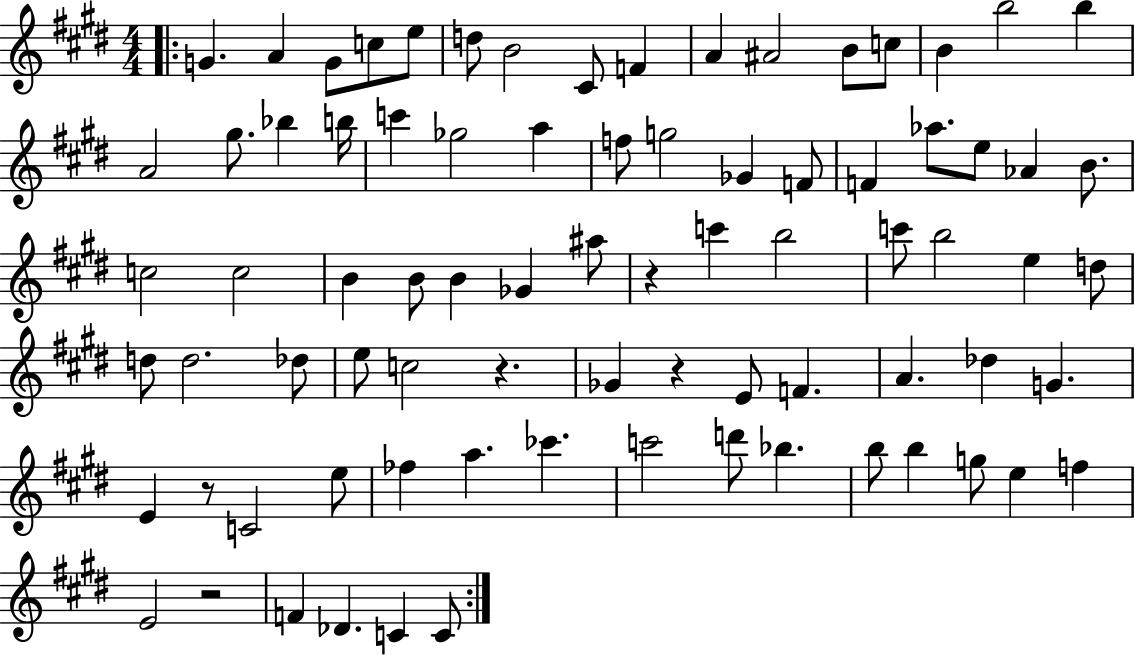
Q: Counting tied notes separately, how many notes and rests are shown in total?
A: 80